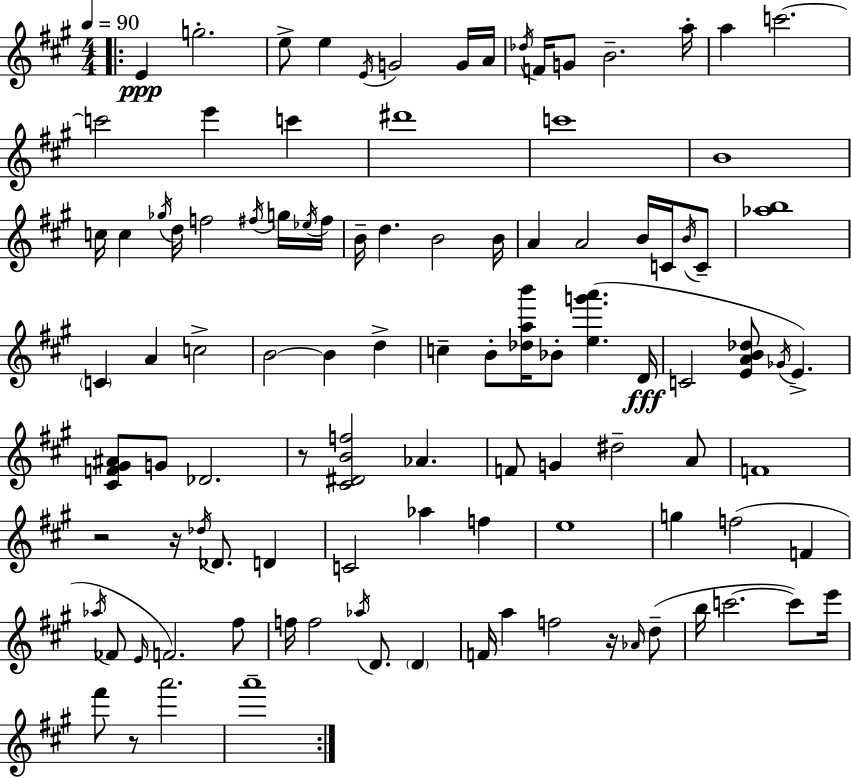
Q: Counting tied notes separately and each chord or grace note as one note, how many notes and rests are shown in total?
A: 104